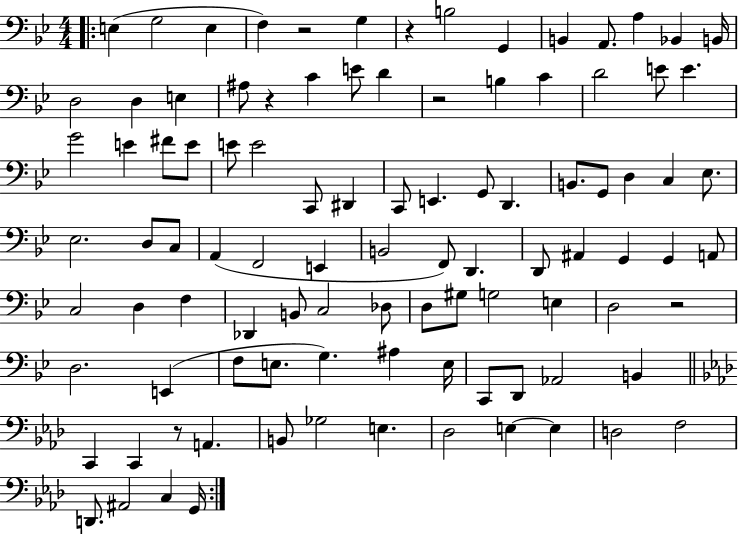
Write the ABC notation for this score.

X:1
T:
M:4/4
L:1/8
K:Bb clef=bass
|: (=E,2 G,4 =E,2 | F,2) z4 G,2 | z2 =B,4 G,,2 | =B,,2 A,,3/2 A,2 _B,,2 =B,,/2 |
D,4 D,2 =E,2 | ^A, z2 C2 =E D2 | z4 =B,2 C2 | D4 =E =E3 |
G4 =E2 ^F =E | =E =E4 C,, ^D,,2 | C,, =E,,3 G,, D,,3 | =B,,3/2 G,, D,2 C,2 E,3/2 |
E,6 D, C, | (A,,2 F,,4 =E,,2 | =B,,4 F,,) D,,3 | D,, ^A,,2 G,,2 G,,2 =A,, |
C,4 D,2 F,2 | _D,,2 =B,, C,4 _D, | D, ^G, =G,4 =E,2 | D,4 z4 |
D,6 (=E,,2 | F, =E,3/2 G,3) ^A,2 =E,/2 | C,, D,, _A,,4 =B,,2 ||
K:Fm clef=bass
C,,2 C,,2 z =A,,3 | =B,, _G,4 =E,3 | D,4 =E,2- =E,2 | =D,4 F,4 |
=D,,3/2 ^A,,4 C,2 G,,/2 :|